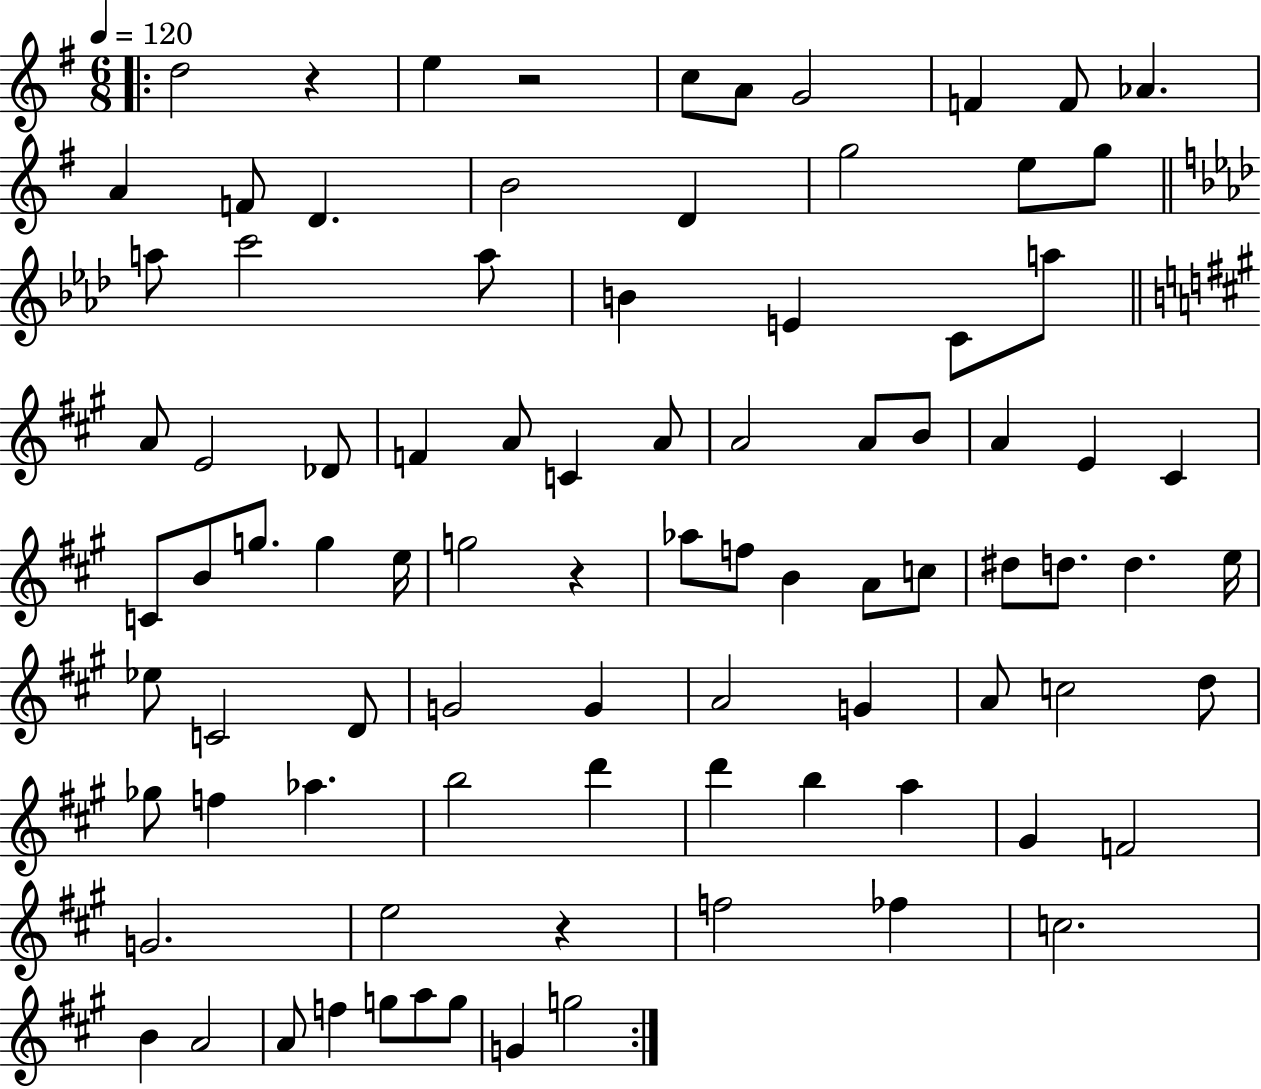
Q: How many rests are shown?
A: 4